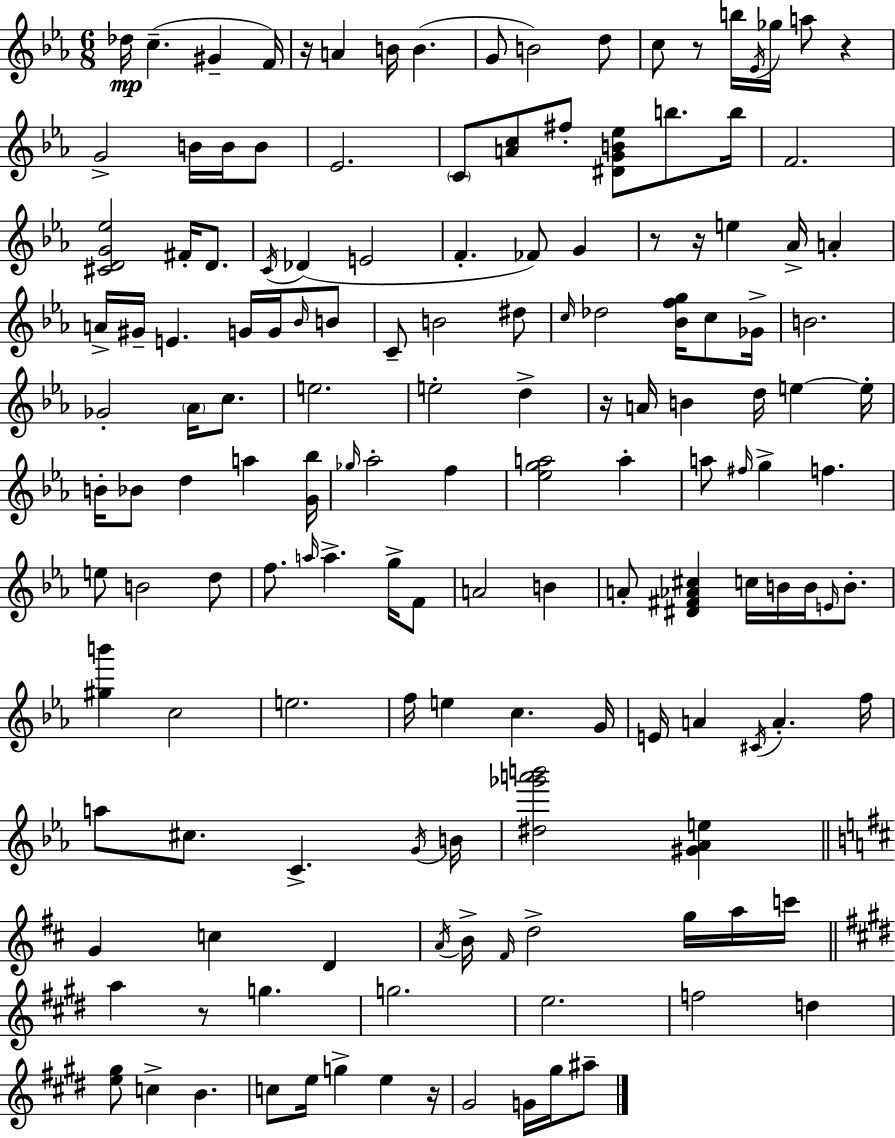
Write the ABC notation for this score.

X:1
T:
M:6/8
L:1/8
K:Cm
!mp!_d/2 (!tenuto!c3 !tenuto!^G2 F/2) | z/2 =A2 =B/2 (=B3 | G =B4) d | c z =b/2 {/E/2} _g/2 =a z2 |
!accent!G4 =B/2 =B/2 =B | E6 | C [=Ac] .^f [^DG=Be] =b3/2 =b/2 | F6 |
[^CDGe]4 .^F/2 D3/2 | {/C/2} (_D2 =E4 | .F3 _F) G2 | z z/2 =e2 !accent!A/2 .=A2 |
!accent!=A/2 !tenuto!^G/2 =E3 =G/2 =G/2 {B/2} =B | !tenuto!C =B4 ^d | {c/2} _d4 [Bfg]/2 c !accent!_G/2 | =B6 |
._G4 A/2 c3/2 | =e6 | .=e4 !accent!d2 | z/2 =A/2 =B2 d/2 =e2- .=e/2 |
.=B/2 _B d2 =a2 [G_b]/2 | {_g/2} .a4 f2 | [eg=a]4 .=a2 | =a {^f/2} !accent!g2 =f3 |
=e =B4 d | f3/2 {=a/2} !accent!=a3 !accent!g/2 F | =A4 =B2 | .=A [^D^F_A^c]2 =c/2 =B/2 =B/2 {=E/2} .=B3/2 |
[^g=b']2 c4 | =e6 | f/2 =e2 c3 G/2 | =E/2 =A2 {/^C/2} .=A3 f/2 |
=a ^c3/2 !accent!=C3 {/G/2} =B/2 | [^d_g'=a'=b']4 [^G_A=e]2 ||
K:D
G2 =c2 D2 | {/A/2} !accent!B/2 {F/2} !accent!d4 g/2 a/2 =c'/2 ||
K:E
a2 z =g3 | =g6 | e6 | =f4 =d2 |
[eg] !accent!=c2 B3 | =c e/2 !accent!=g2 e2 z/2 | G4 =G/2 ^g/2 !tenuto!^a |]